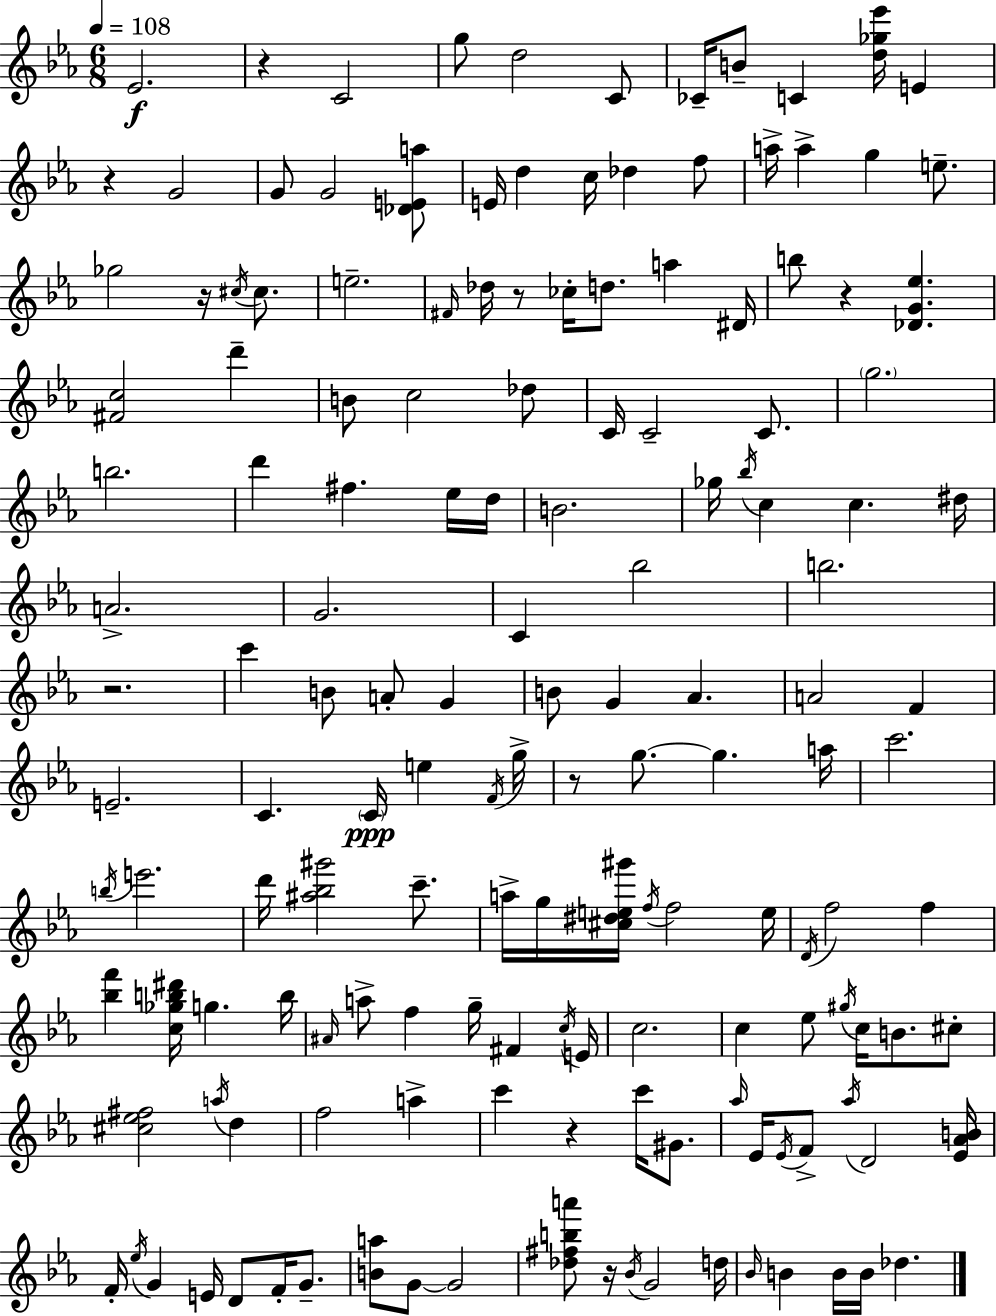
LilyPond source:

{
  \clef treble
  \numericTimeSignature
  \time 6/8
  \key ees \major
  \tempo 4 = 108
  ees'2.\f | r4 c'2 | g''8 d''2 c'8 | ces'16-- b'8-- c'4 <d'' ges'' ees'''>16 e'4 | \break r4 g'2 | g'8 g'2 <des' e' a''>8 | e'16 d''4 c''16 des''4 f''8 | a''16-> a''4-> g''4 e''8.-- | \break ges''2 r16 \acciaccatura { cis''16 } cis''8. | e''2.-- | \grace { fis'16 } des''16 r8 ces''16-. d''8. a''4 dis'16 | b''8 r4 <des' g' ees''>4. | \break <fis' c''>2 d'''4-- | b'8 c''2 des''8 | c'16 c'2-- c'8. | \parenthesize g''2. | \break b''2. | d'''4 fis''4. ees''16 d''16 | b'2. | ges''16 \acciaccatura { bes''16 } c''4 c''4. dis''16 | \break a'2.-> | g'2. | c'4 bes''2 | b''2. | \break r2. | c'''4 b'8 a'8-. g'4 | b'8 g'4 aes'4. | a'2 f'4 | \break e'2.-- | c'4. \parenthesize c'16\ppp e''4 \acciaccatura { f'16 } g''16-> | r8 g''8.~ g''4. a''16 | c'''2. | \break \acciaccatura { b''16 } e'''2. | d'''16 <ais'' bes'' gis'''>2 c'''8.-- | a''16-> g''16 <cis'' dis'' e'' gis'''>16 \acciaccatura { f''16 } f''2 e''16 | \acciaccatura { d'16 } f''2 f''4 | \break <bes'' f'''>4 <c'' ges'' b'' dis'''>16 g''4. b''16 | \grace { ais'16 } a''8-> f''4 g''16-- fis'4 \acciaccatura { c''16 } e'16 | c''2. | c''4 ees''8 \acciaccatura { gis''16 } c''16 b'8. cis''8-. | \break <cis'' ees'' fis''>2 \acciaccatura { a''16 } d''4 | f''2 a''4-> | c'''4 r4 c'''16 gis'8. | \grace { aes''16 } ees'16 \acciaccatura { ees'16 } f'8-> \acciaccatura { aes''16 } d'2 <ees' aes' b'>16 | \break f'16-. \acciaccatura { ees''16 } g'4 e'16 d'8 f'16-. g'8.-- | <b' a''>8 g'8~ g'2 | <des'' fis'' b'' a'''>8 r16 \acciaccatura { bes'16 } g'2 d''16 | \grace { bes'16 } b'4 b'16 b'16 des''4. | \break \bar "|."
}